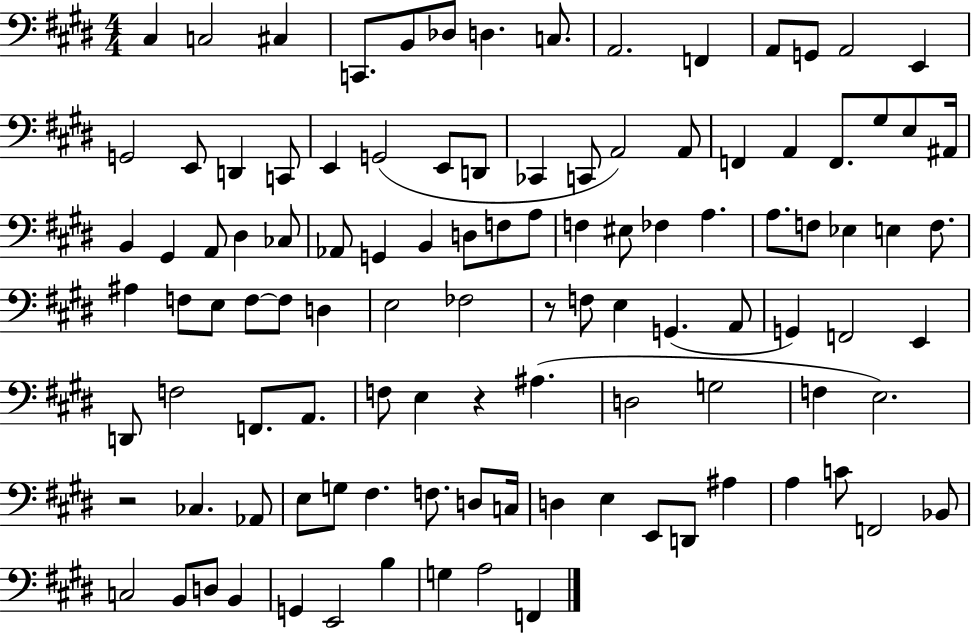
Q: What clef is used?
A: bass